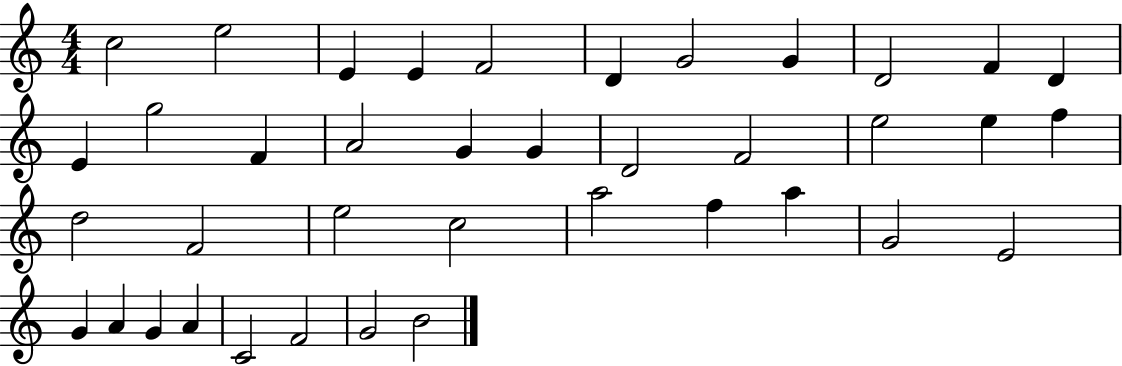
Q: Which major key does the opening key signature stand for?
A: C major